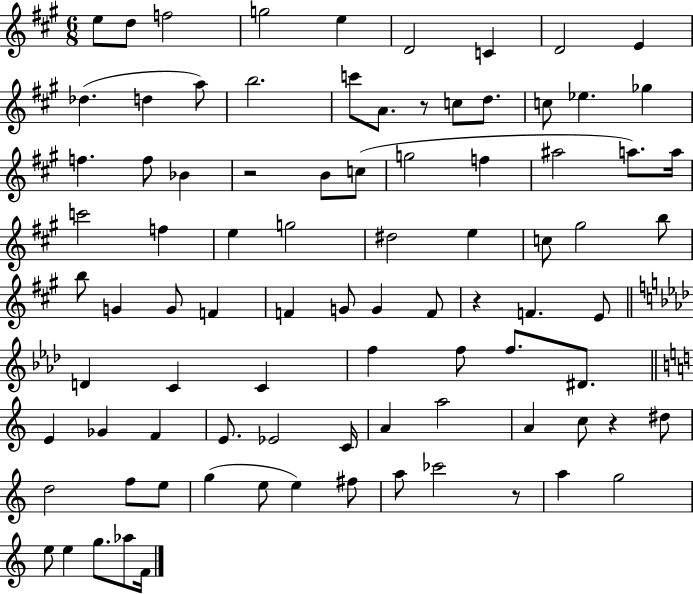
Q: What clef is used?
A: treble